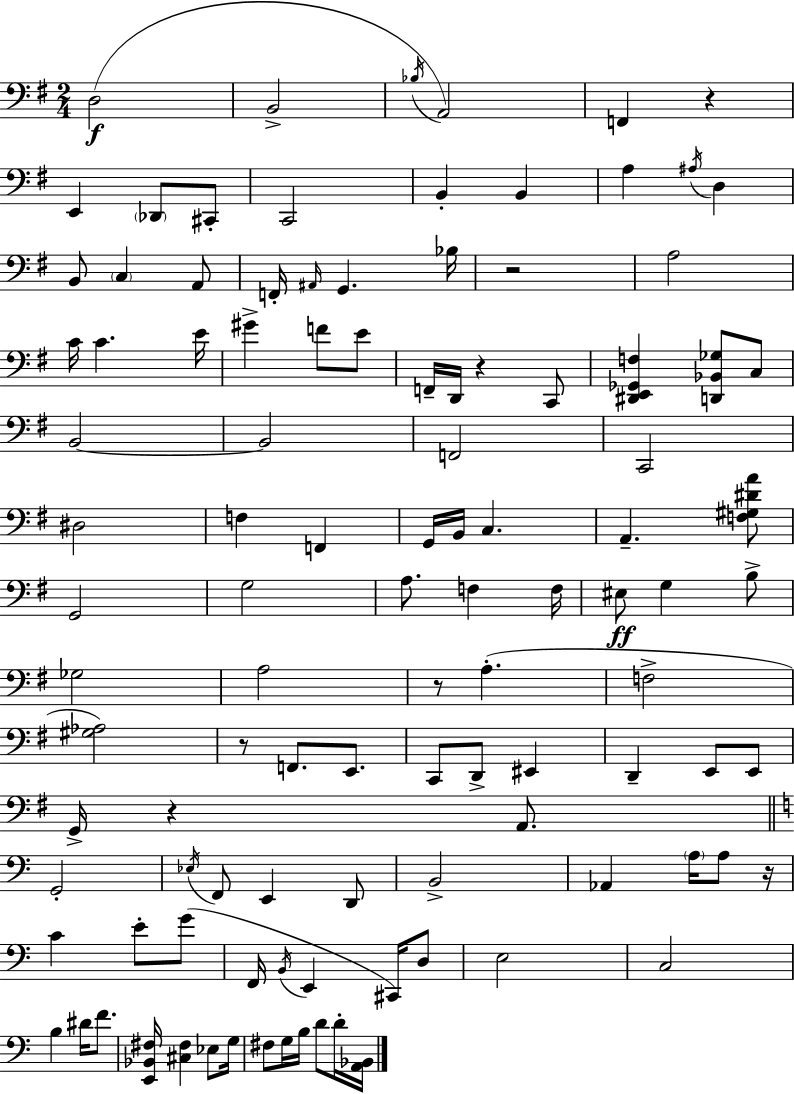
D3/h B2/h {Bb3/s} A2/h F2/q R/q E2/q Db2/e C#2/e C2/h B2/q B2/q A3/q {A#3/s} D3/q B2/e C3/q A2/e F2/s {A#2/s} G2/q. Bb3/s R/h A3/h C4/s C4/q. E4/s G#4/q F4/e E4/e F2/s D2/s R/q C2/e [D#2,E2,Gb2,F3]/q [D2,Bb2,Gb3]/e C3/e B2/h B2/h F2/h C2/h D#3/h F3/q F2/q G2/s B2/s C3/q. A2/q. [F3,G#3,D#4,A4]/e G2/h G3/h A3/e. F3/q F3/s E#3/e G3/q B3/e Gb3/h A3/h R/e A3/q. F3/h [G#3,Ab3]/h R/e F2/e. E2/e. C2/e D2/e E#2/q D2/q E2/e E2/e G2/s R/q A2/e. G2/h {Eb3/s} F2/e E2/q D2/e B2/h Ab2/q A3/s A3/e R/s C4/q E4/e G4/e F2/s {B2/s} E2/q C#2/s D3/e E3/h C3/h B3/q D#4/s F4/e. [E2,Bb2,F#3]/s [C#3,F#3]/q Eb3/e G3/s F#3/e G3/s B3/s D4/e D4/s [A2,Bb2]/s